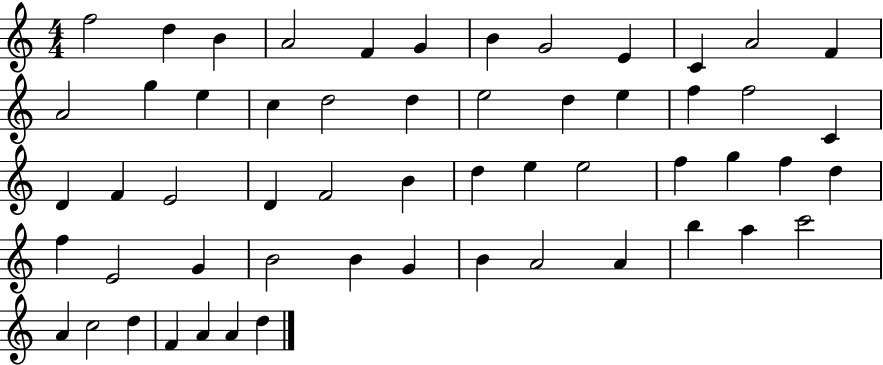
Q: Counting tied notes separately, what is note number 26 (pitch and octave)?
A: F4